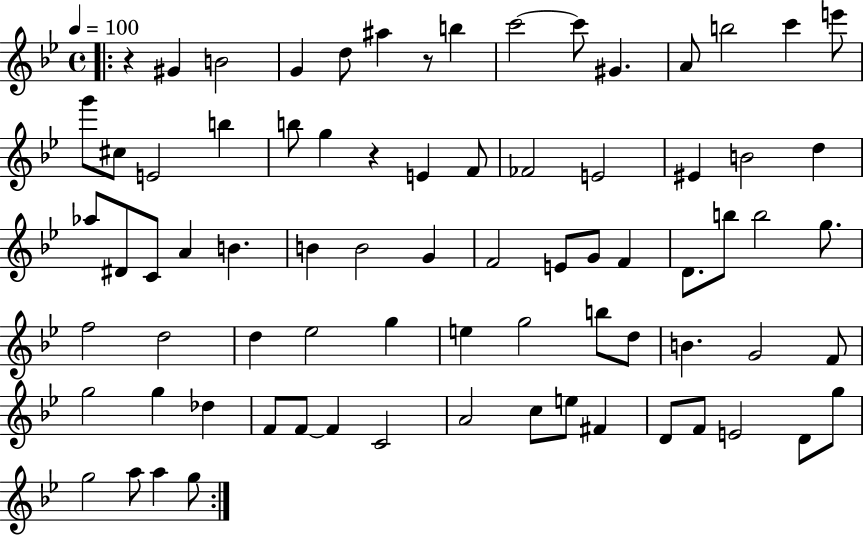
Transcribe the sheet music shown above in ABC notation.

X:1
T:
M:C
L:1/8
Q:1/4=100
K:Bb
|: z2 ^G2 =B4 | G2 d ^a2 z =b2 | c'4- c' ^G3 | A =b4 c'2 =e' |
g' ^c =E4 =b2 | =b g2 z2 =E2 F | _F4 =E4 | ^E2 =B4 d2 |
_a ^D C =A2 =B3 | =B2 =B4 G2 | F4 =E G F2 | D3/2 =b =b4 g3/2 |
f4 d4 | d2 e4 g2 | =e2 g4 =b d | =B3 G4 F |
g4 g2 _d2 | F F- F2 C4 | A4 c =e ^F2 | D F =E4 D g |
g4 a a2 g :|